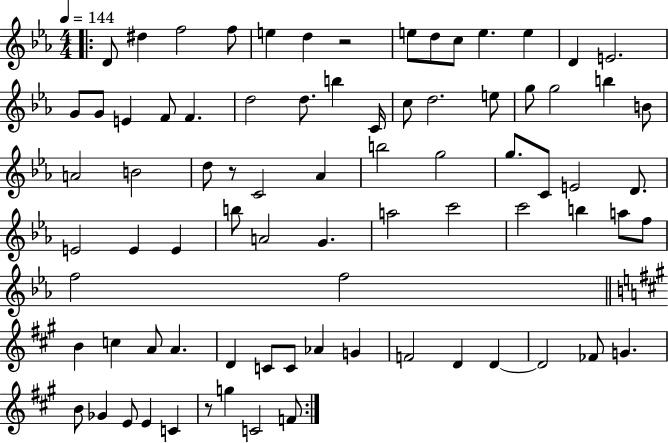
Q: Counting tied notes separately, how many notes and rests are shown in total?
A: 80